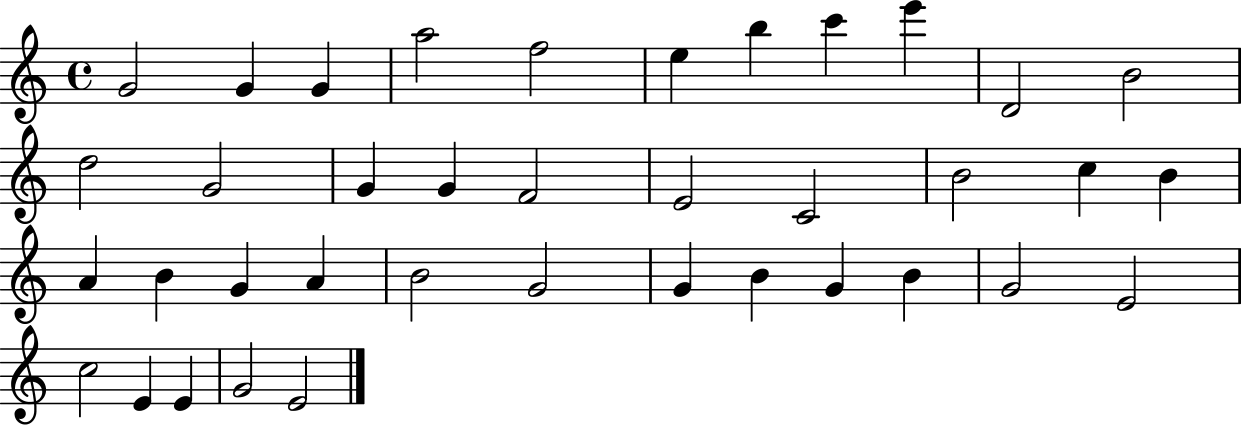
X:1
T:
M:C
L:1/8
K:C
G4 G2 G2 | a4 f4 | e2 b2 c'2 e'2 | D4 B4 |
d4 G4 | G2 G2 F4 | E4 C4 | B4 c2 B2 |
A2 B2 G2 A2 | B4 G4 | G2 B2 G2 B2 | G4 E4 |
c4 E2 E2 | G4 E4 |]